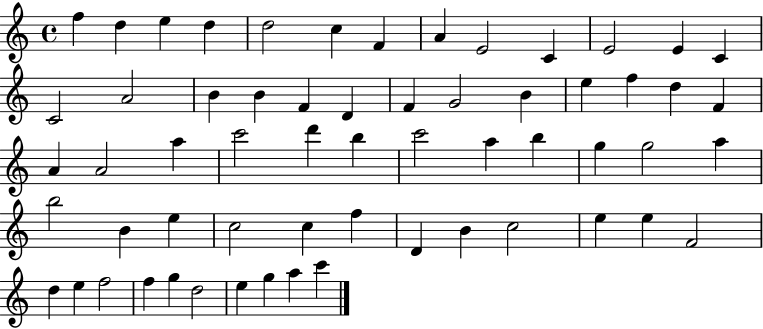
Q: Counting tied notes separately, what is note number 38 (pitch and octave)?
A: A5